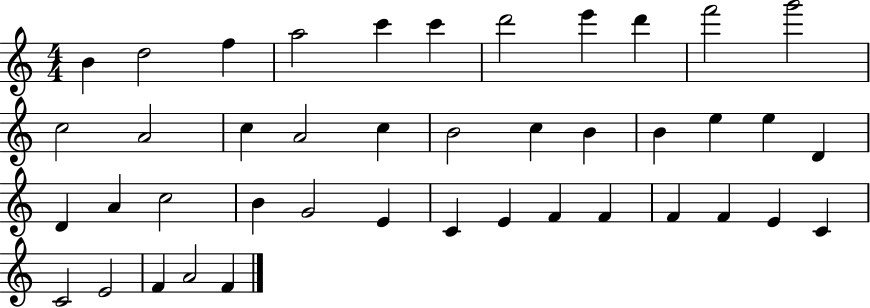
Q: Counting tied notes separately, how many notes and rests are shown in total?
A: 42